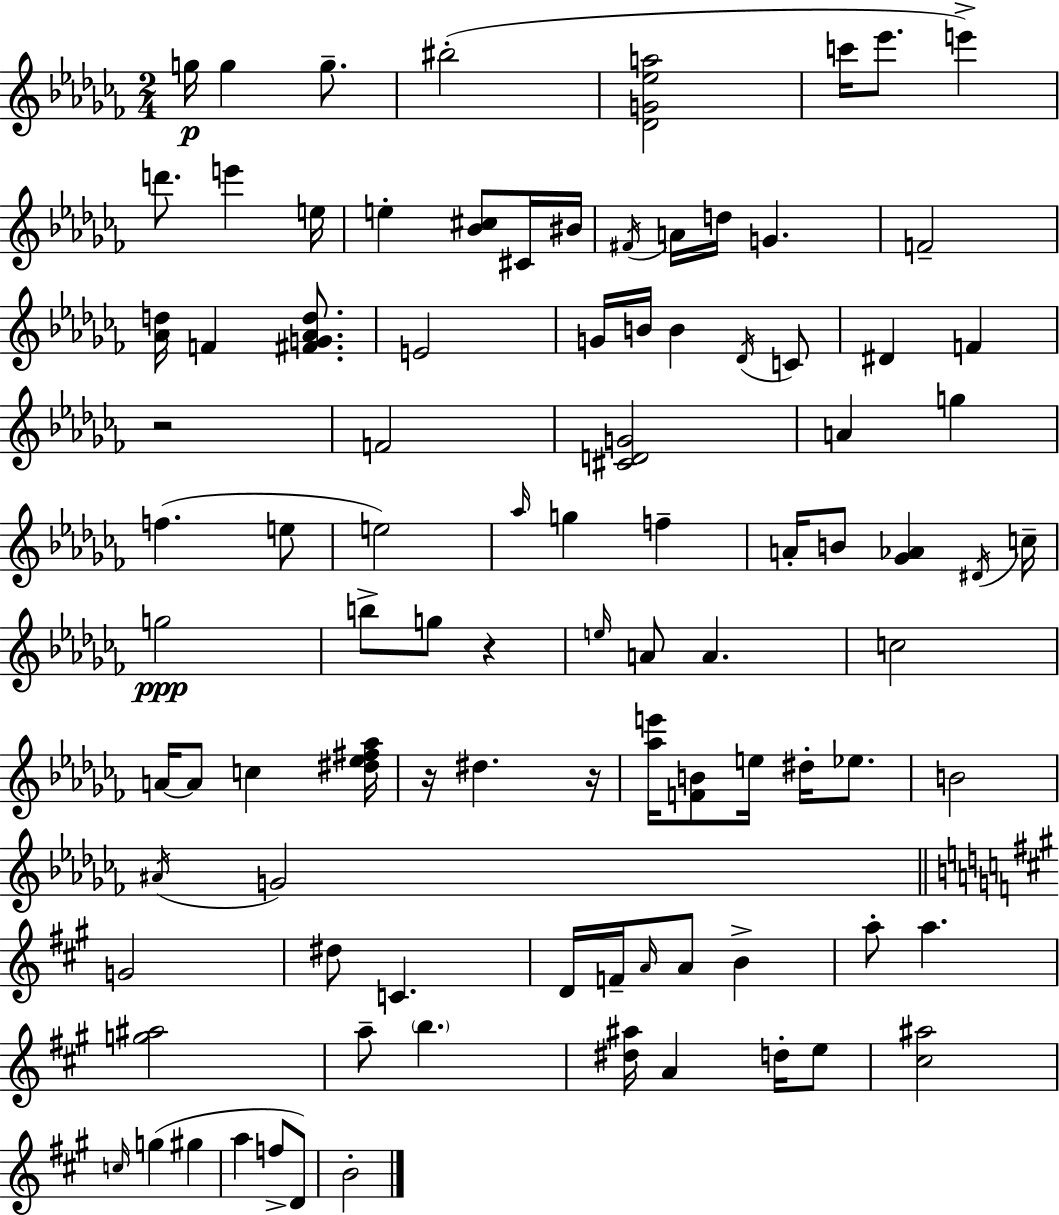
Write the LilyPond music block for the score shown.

{
  \clef treble
  \numericTimeSignature
  \time 2/4
  \key aes \minor
  g''16\p g''4 g''8.-- | bis''2-.( | <des' g' ees'' a''>2 | c'''16 ees'''8. e'''4->) | \break d'''8. e'''4 e''16 | e''4-. <bes' cis''>8 cis'16 bis'16 | \acciaccatura { fis'16 } a'16 d''16 g'4. | f'2-- | \break <aes' d''>16 f'4 <fis' g' aes' d''>8. | e'2 | g'16 b'16 b'4 \acciaccatura { des'16 } c'8 | dis'4 f'4 | \break r2 | f'2 | <cis' d' g'>2 | a'4 g''4 | \break f''4.( e''8 | e''2) | \grace { aes''16 } g''4 f''4-- | a'16-. b'8 <ges' aes'>4 \acciaccatura { dis'16 } c''16-- | \break g''2\ppp | b''8-> g''8 r4 | \grace { e''16 } a'8 a'4. | c''2 | \break a'16~ a'8 c''4 <dis'' ees'' fis'' aes''>16 | r16 dis''4. r16 | <aes'' e'''>16 <f' b'>8 e''16 dis''16-. ees''8. | b'2 | \break \acciaccatura { ais'16 } g'2 | \bar "||" \break \key a \major g'2 | dis''8 c'4. | d'16 f'16-- \grace { a'16 } a'8 b'4-> | a''8-. a''4. | \break <g'' ais''>2 | a''8-- \parenthesize b''4. | <dis'' ais''>16 a'4 d''16-. e''8 | <cis'' ais''>2 | \break \grace { c''16 } g''4( gis''4 | a''4 f''8-> d'8) | b'2-. | \bar "|."
}